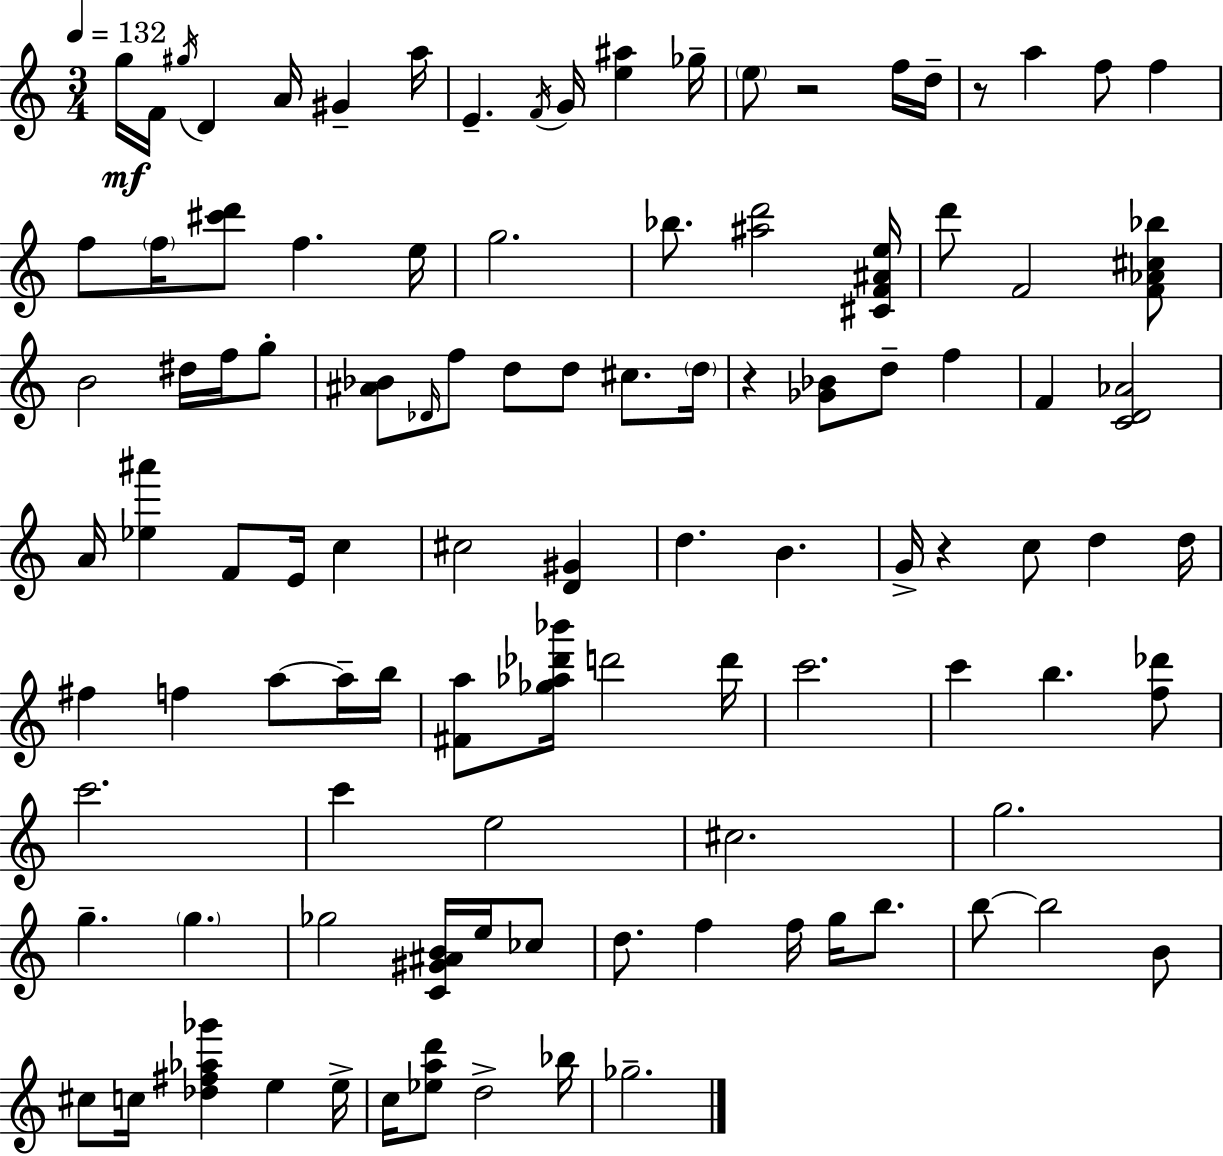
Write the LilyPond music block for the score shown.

{
  \clef treble
  \numericTimeSignature
  \time 3/4
  \key c \major
  \tempo 4 = 132
  g''16\mf f'16 \acciaccatura { gis''16 } d'4 a'16 gis'4-- a''16 | e'4.-- \acciaccatura { f'16 } g'16 <e'' ais''>4 ges''16-- | \parenthesize e''8 r2 f''16 d''16-- | r8 a''4 f''8 f''4 | \break f''8 \parenthesize f''16 <cis''' d'''>8 f''4. e''16 | g''2. | bes''8. <ais'' d'''>2 <cis' f' ais' e''>16 | d'''8 f'2 <f' aes' cis'' bes''>8 | \break b'2 dis''16 f''16 g''8-. | <ais' bes'>8 \grace { des'16 } f''8 d''8 d''8 cis''8. \parenthesize d''16 | r4 <ges' bes'>8 d''8-- f''4 | f'4 <c' d' aes'>2 | \break a'16 <ees'' ais'''>4 f'8 e'16 c''4 | cis''2 <d' gis'>4 | d''4. b'4. | g'16-> r4 c''8 d''4 d''16 | \break fis''4 f''4 a''8~ a''16-- b''16 | <fis' a''>8 <ges'' aes'' des''' bes'''>16 d'''2 d'''16 | c'''2. | c'''4 b''4. <f'' des'''>8 | \break c'''2. | c'''4 e''2 | cis''2. | g''2. | \break g''4.-- \parenthesize g''4. | ges''2 <c' gis' ais' b'>16 e''16 ces''8 | d''8. f''4 f''16 g''16 b''8. | b''8~ b''2 b'8 | \break cis''8 c''16 <des'' fis'' aes'' ges'''>4 e''4 e''16-> | c''16 <ees'' a'' d'''>8 d''2-> bes''16 | ges''2.-- | \bar "|."
}